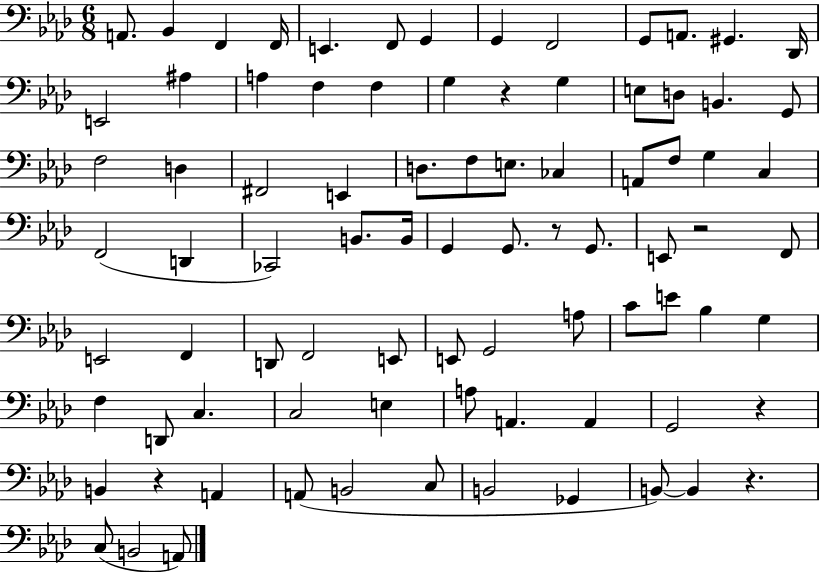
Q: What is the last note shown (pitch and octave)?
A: A2